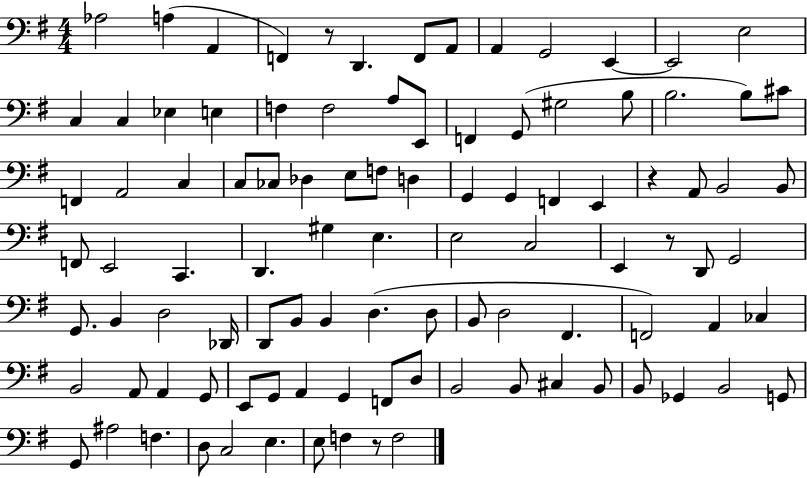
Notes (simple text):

Ab3/h A3/q A2/q F2/q R/e D2/q. F2/e A2/e A2/q G2/h E2/q E2/h E3/h C3/q C3/q Eb3/q E3/q F3/q F3/h A3/e E2/e F2/q G2/e G#3/h B3/e B3/h. B3/e C#4/e F2/q A2/h C3/q C3/e Cb3/e Db3/q E3/e F3/e D3/q G2/q G2/q F2/q E2/q R/q A2/e B2/h B2/e F2/e E2/h C2/q. D2/q. G#3/q E3/q. E3/h C3/h E2/q R/e D2/e G2/h G2/e. B2/q D3/h Db2/s D2/e B2/e B2/q D3/q. D3/e B2/e D3/h F#2/q. F2/h A2/q Cb3/q B2/h A2/e A2/q G2/e E2/e G2/e A2/q G2/q F2/e D3/e B2/h B2/e C#3/q B2/e B2/e Gb2/q B2/h G2/e G2/e A#3/h F3/q. D3/e C3/h E3/q. E3/e F3/q R/e F3/h